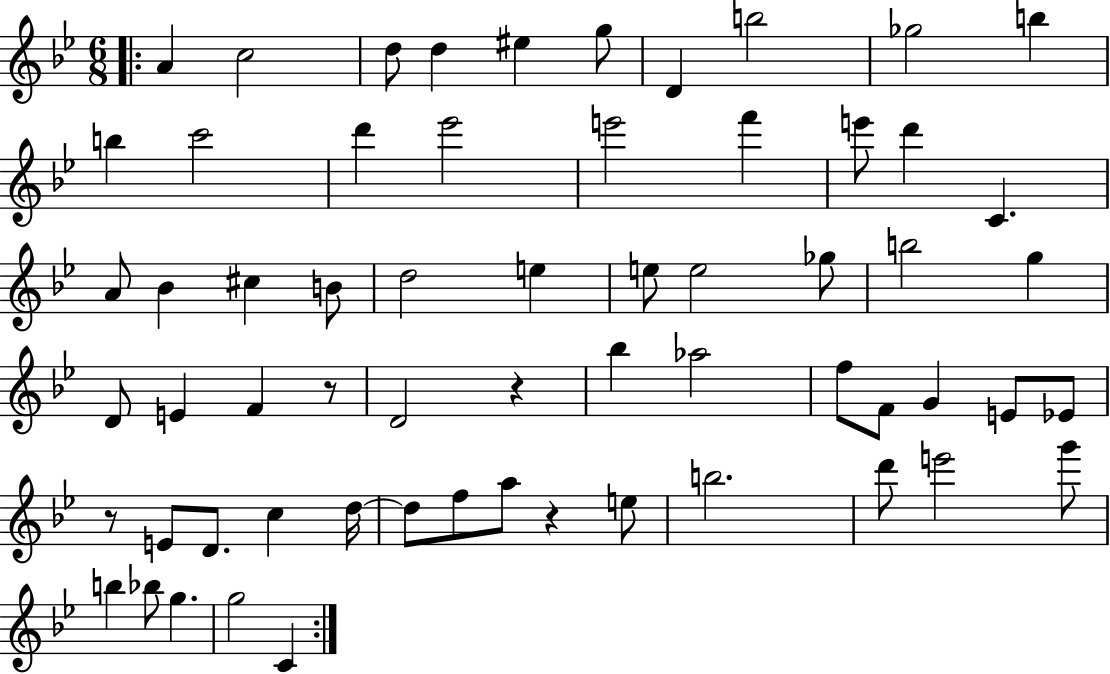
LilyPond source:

{
  \clef treble
  \numericTimeSignature
  \time 6/8
  \key bes \major
  \repeat volta 2 { \bar ".|:" a'4 c''2 | d''8 d''4 eis''4 g''8 | d'4 b''2 | ges''2 b''4 | \break b''4 c'''2 | d'''4 ees'''2 | e'''2 f'''4 | e'''8 d'''4 c'4. | \break a'8 bes'4 cis''4 b'8 | d''2 e''4 | e''8 e''2 ges''8 | b''2 g''4 | \break d'8 e'4 f'4 r8 | d'2 r4 | bes''4 aes''2 | f''8 f'8 g'4 e'8 ees'8 | \break r8 e'8 d'8. c''4 d''16~ | d''8 f''8 a''8 r4 e''8 | b''2. | d'''8 e'''2 g'''8 | \break b''4 bes''8 g''4. | g''2 c'4 | }
}